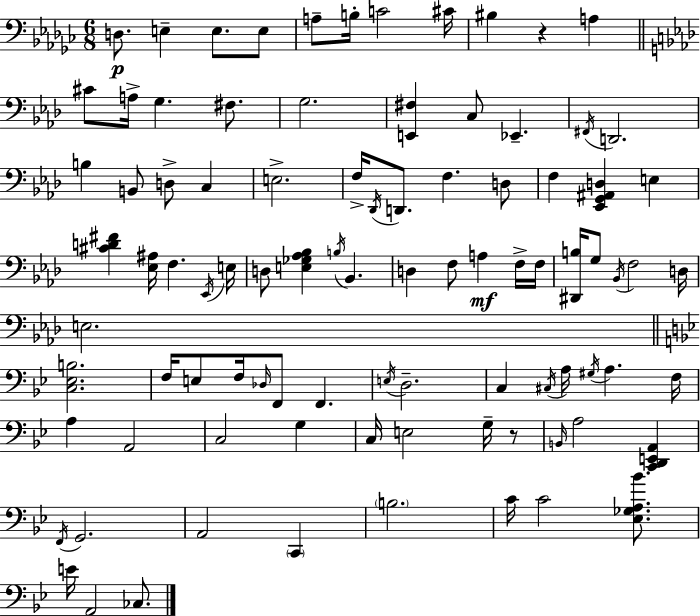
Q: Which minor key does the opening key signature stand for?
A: Eb minor